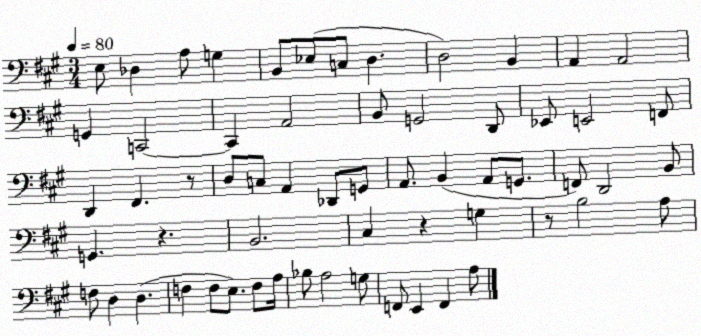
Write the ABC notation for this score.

X:1
T:
M:3/4
L:1/8
Q:1/4=80
K:A clef=bass
E, _D,2 A, =G,2 | B,, (_E, =C, D,3 | D,4) B,,2 | A,,2 A,,4 |
=G,,2 =C,,4- | =C,,2 A,,4 | B,, =G,,4 D,, | _E,, =E,,4 =F,, |
D,,2 F,,3 z | D, =C, A,,2 _D,, =G,, | A,,3/2 (B,,2 A,, =G,,3/2 | =F,,) D,,4 B,, |
=G,,3 z3 | B,,6 | C,2 z2 =G,2 | z B,4 A, |
=F, D,2 (D,3 | =F,2 =F, E,3/2) =F, A,/2 | _B, A,4 =G, | =F,, E,,2 =F,,2 A, |]